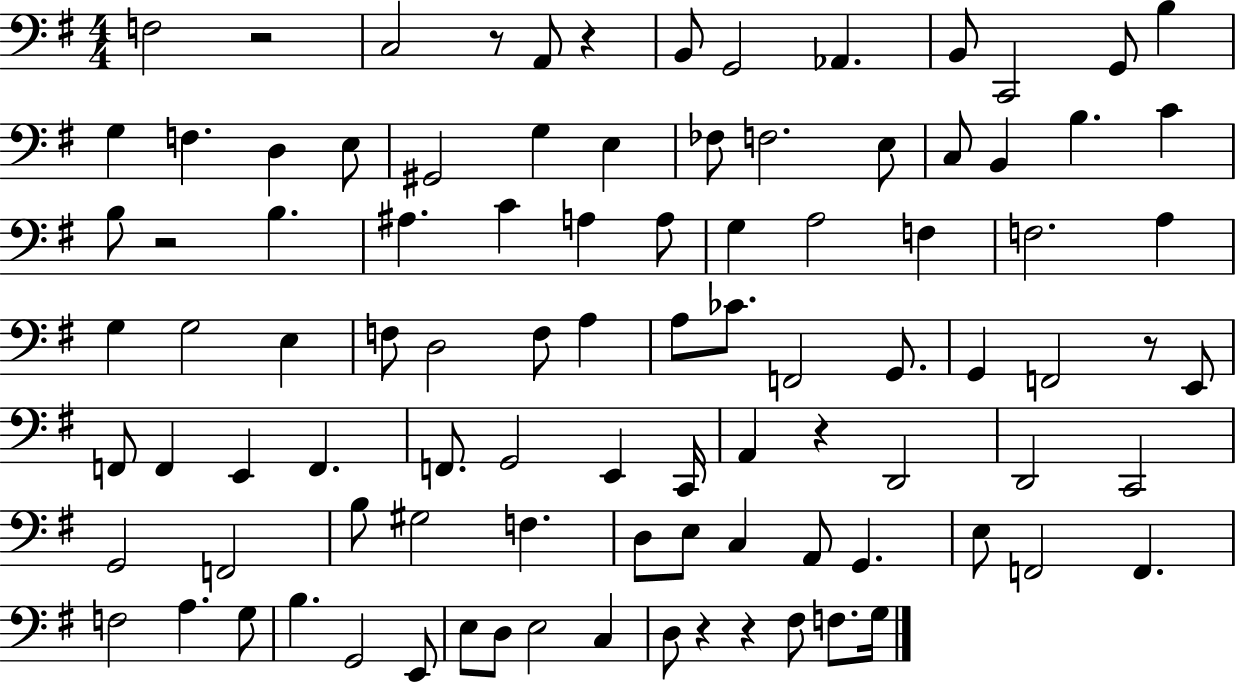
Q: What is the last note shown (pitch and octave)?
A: G3